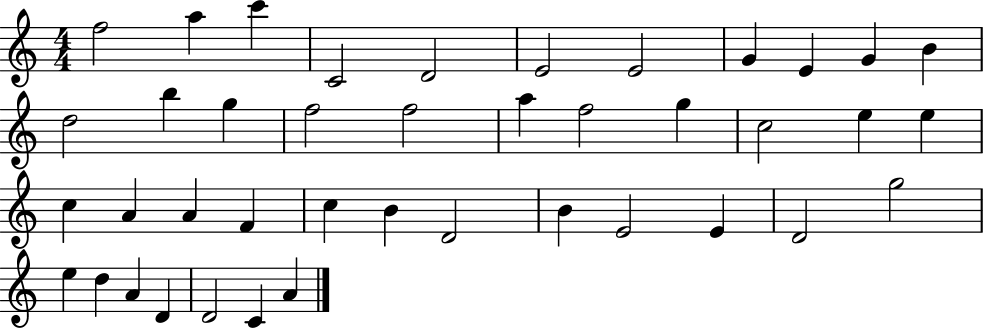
X:1
T:
M:4/4
L:1/8
K:C
f4 a2 c'2 | C4 D4 | E4 E4 | G2 E2 G2 B2 |
d4 b2 g2 | f4 f4 | a2 f4 g2 | c4 e2 e2 |
c2 A2 A2 F2 | c2 B2 D4 | B2 E4 E2 | D4 g4 |
e2 d2 A2 D2 | D4 C2 A2 |]